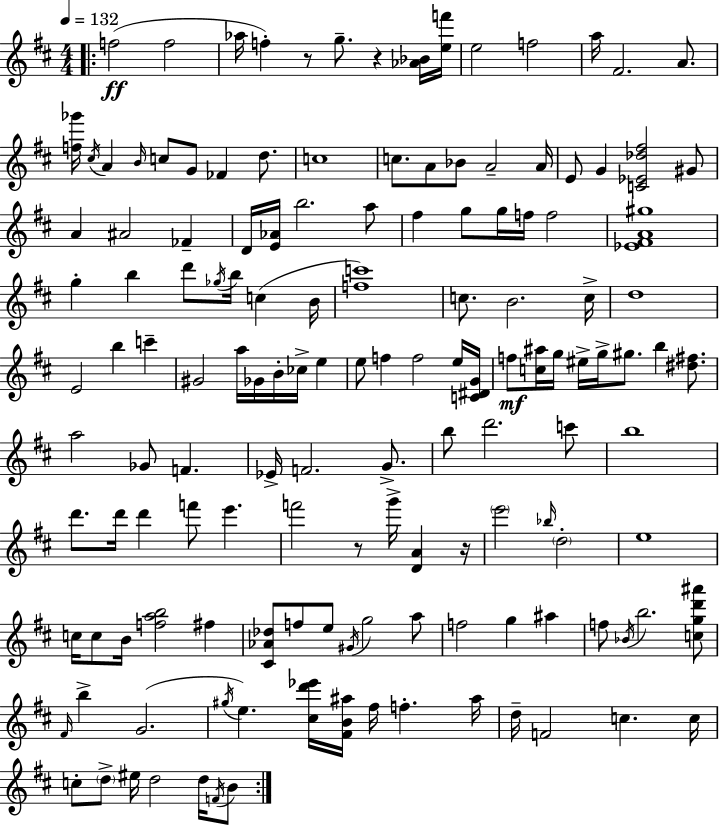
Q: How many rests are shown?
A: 4